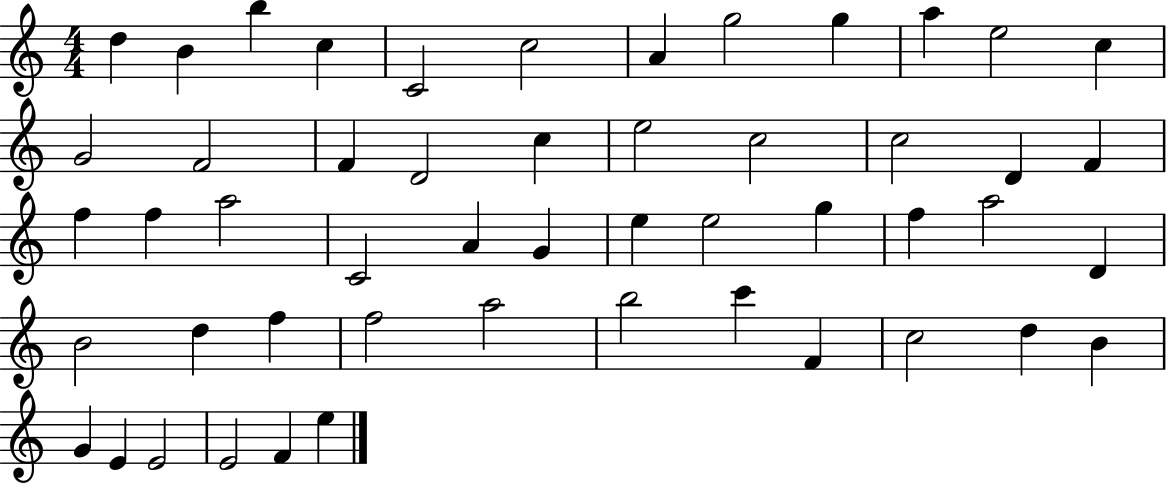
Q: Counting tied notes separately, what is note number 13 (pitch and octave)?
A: G4